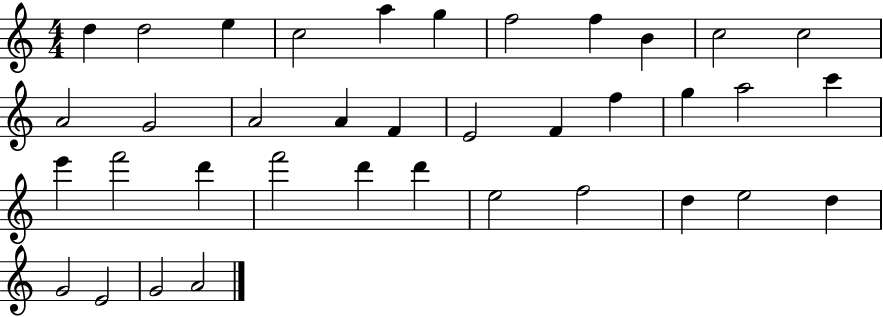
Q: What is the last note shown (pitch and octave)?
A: A4